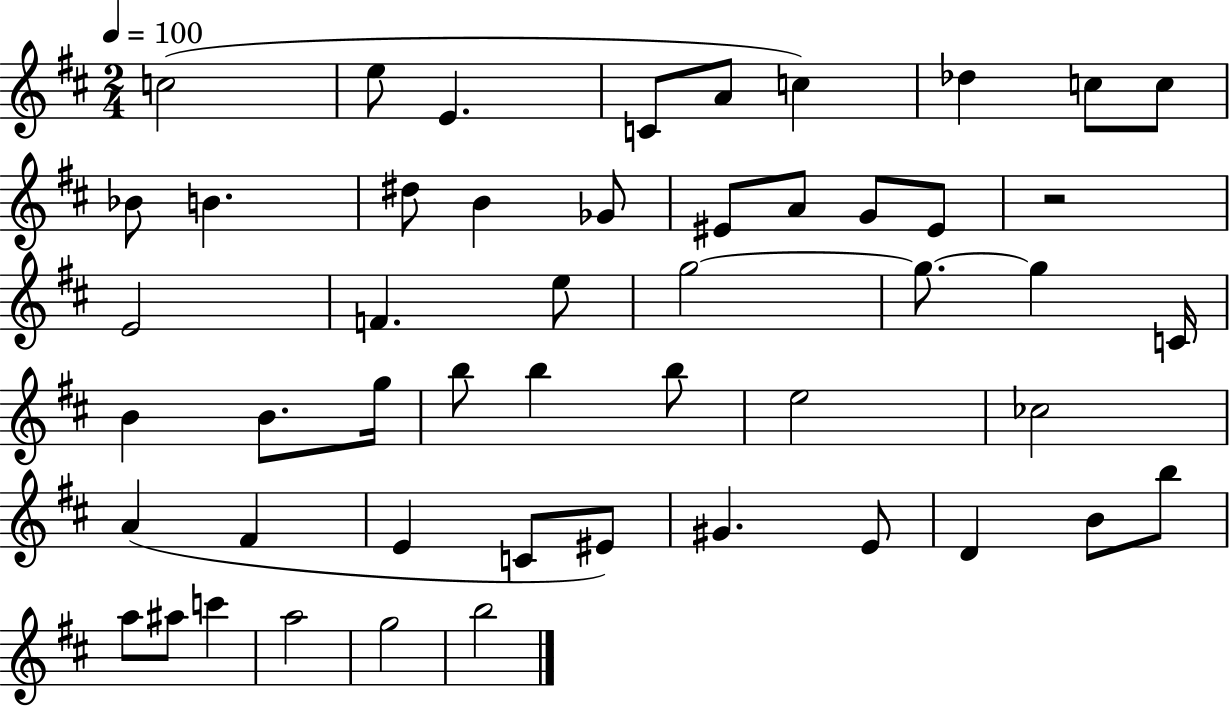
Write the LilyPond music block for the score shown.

{
  \clef treble
  \numericTimeSignature
  \time 2/4
  \key d \major
  \tempo 4 = 100
  c''2( | e''8 e'4. | c'8 a'8 c''4) | des''4 c''8 c''8 | \break bes'8 b'4. | dis''8 b'4 ges'8 | eis'8 a'8 g'8 eis'8 | r2 | \break e'2 | f'4. e''8 | g''2~ | g''8.~ g''4 c'16 | \break b'4 b'8. g''16 | b''8 b''4 b''8 | e''2 | ces''2 | \break a'4( fis'4 | e'4 c'8 eis'8) | gis'4. e'8 | d'4 b'8 b''8 | \break a''8 ais''8 c'''4 | a''2 | g''2 | b''2 | \break \bar "|."
}